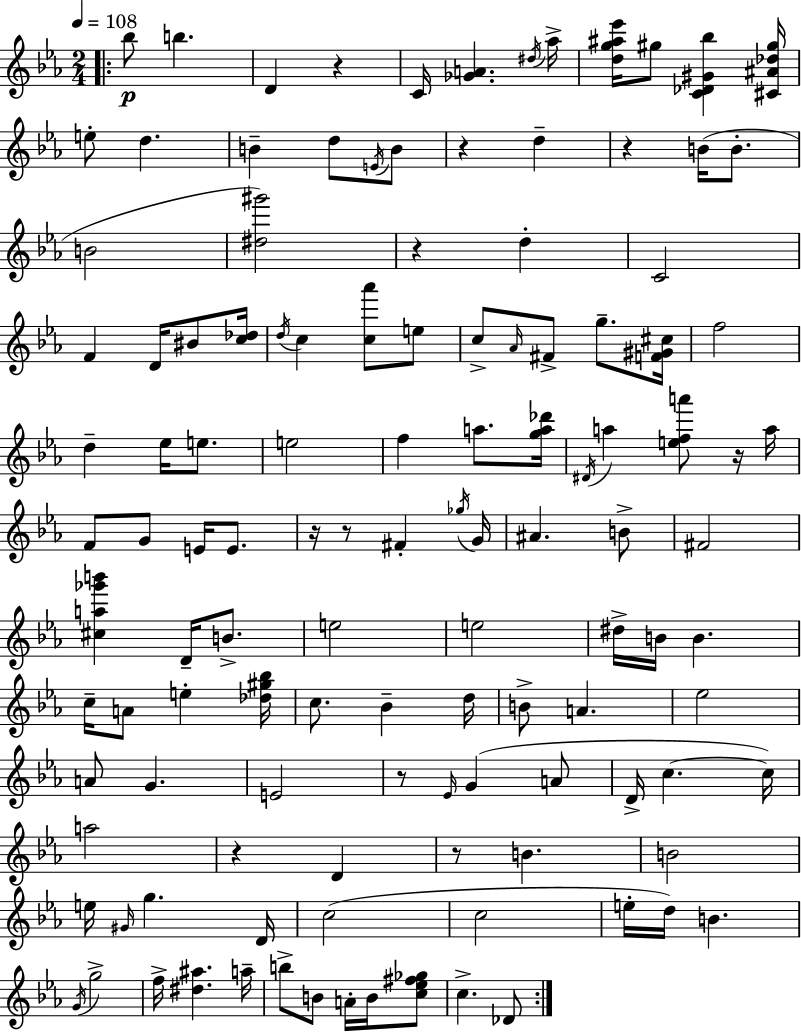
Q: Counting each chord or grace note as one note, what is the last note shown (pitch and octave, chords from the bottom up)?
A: Db4